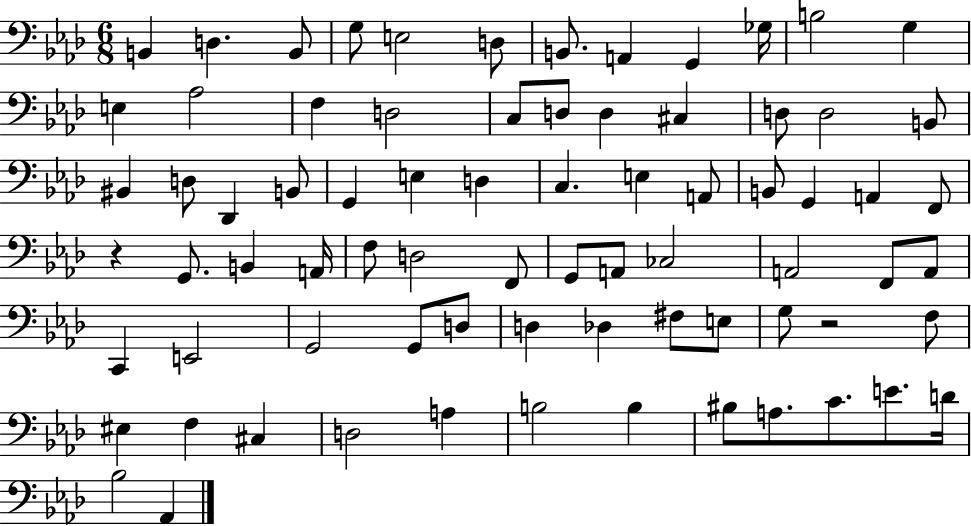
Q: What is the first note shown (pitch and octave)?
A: B2